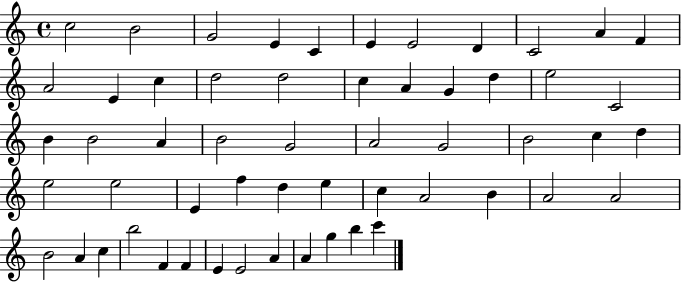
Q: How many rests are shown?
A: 0